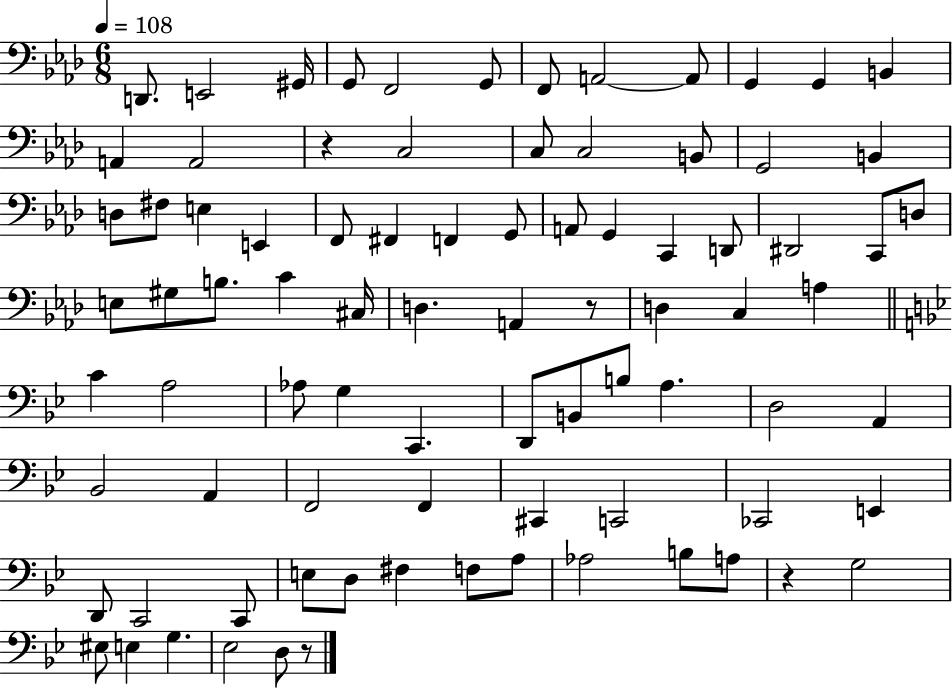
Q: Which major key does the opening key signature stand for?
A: Ab major